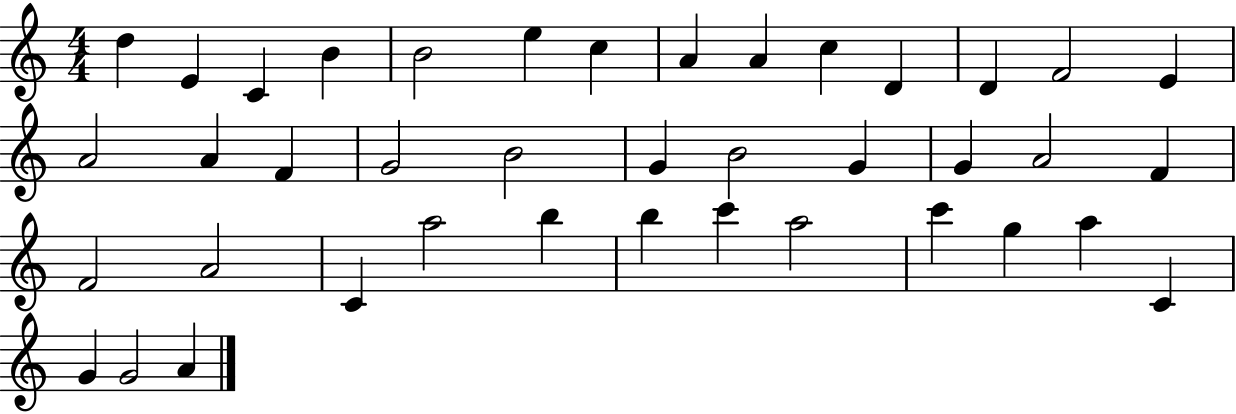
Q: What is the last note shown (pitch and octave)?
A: A4